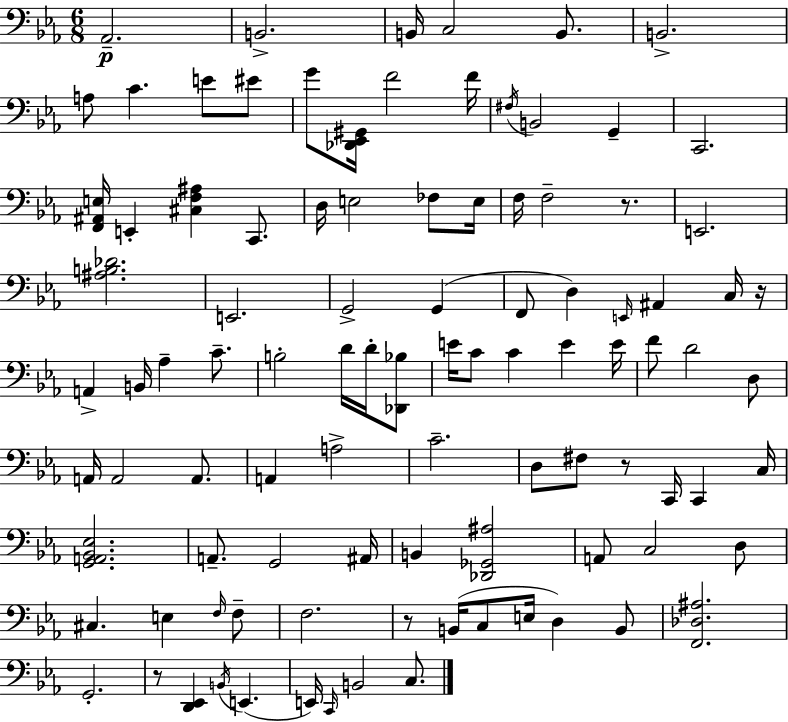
Ab2/h. B2/h. B2/s C3/h B2/e. B2/h. A3/e C4/q. E4/e E#4/e G4/e [Db2,Eb2,G#2]/s F4/h F4/s {F#3/s} B2/h G2/q C2/h. [F2,A#2,E3]/s E2/q [C#3,F3,A#3]/q C2/e. D3/s E3/h Fb3/e E3/s F3/s F3/h R/e. E2/h. [A#3,B3,Db4]/h. E2/h. G2/h G2/q F2/e D3/q {E2/s} A#2/q C3/s R/s A2/q B2/s Ab3/q C4/e. B3/h D4/s D4/s [Db2,Bb3]/e E4/s C4/e C4/q E4/q E4/s F4/e D4/h D3/e A2/s A2/h A2/e. A2/q A3/h C4/h. D3/e F#3/e R/e C2/s C2/q C3/s [G2,A2,Bb2,Eb3]/h. A2/e. G2/h A#2/s B2/q [Db2,Gb2,A#3]/h A2/e C3/h D3/e C#3/q. E3/q {F3/s} F3/e F3/h. R/e B2/s C3/e E3/s D3/q B2/e [F2,Db3,A#3]/h. G2/h. R/e [D2,Eb2]/q {B2/s} E2/q. E2/s {C2/s} B2/h C3/e.